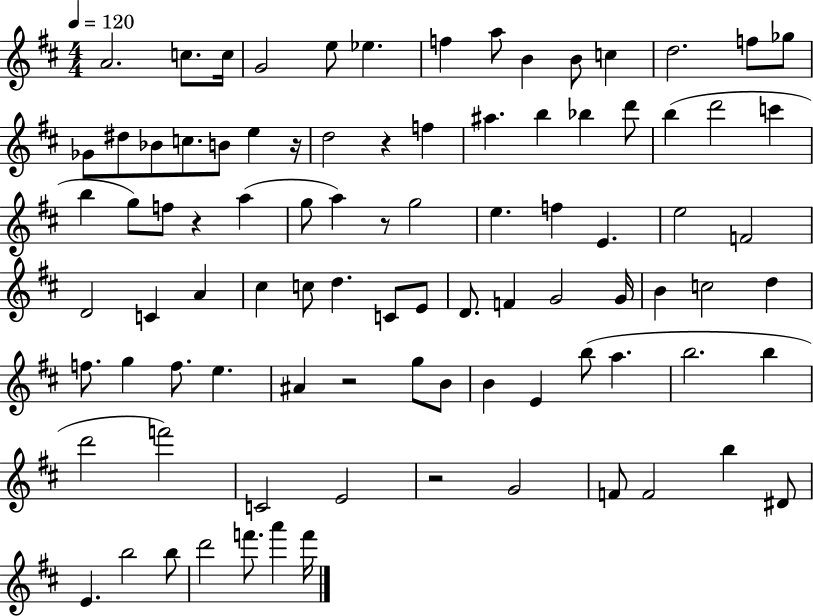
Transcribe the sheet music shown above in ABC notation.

X:1
T:
M:4/4
L:1/8
Q:1/4=120
K:D
A6 =c3/2 =c/2 | G4 e _e3 | =f2 a B2 B =c2 | d6 =f _g |
_G ^d _B =c3/2 =B e2 z/2 | d4 z2 =f2 | ^a3 b2 _b2 d' | (b2 d'4 =c'2 |
b2 g) =f z2 (a2 | g a2) z g4 | e3 =f2 E3 | e4 =F4 |
D4 =C2 A2 | c2 =c d3 =C E | D3/2 =F2 G4 G/2 | B2 =c4 d2 |
=f3/2 g2 =f3/2 e3 | ^A2 z4 g B | B2 E2 (b a3 | b6 b2 |
d'4 =f'4) | =C4 E4 | z4 G4 | =F =F4 b2 ^D |
E3 b4 b | d'4 =f'3/2 a'2 =f'/2 |]